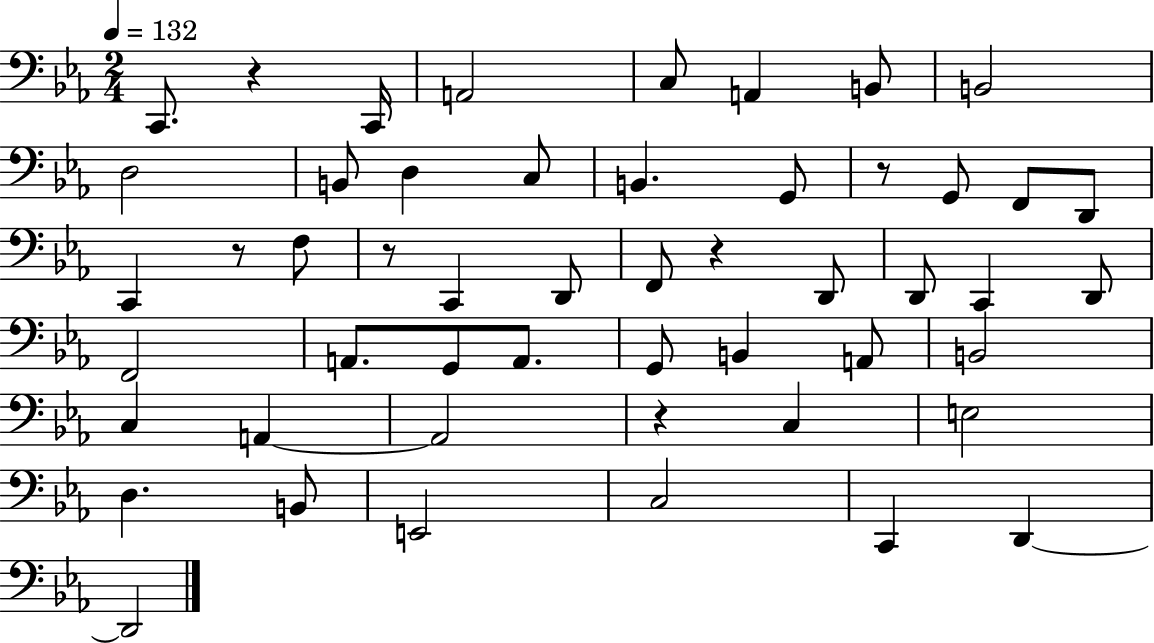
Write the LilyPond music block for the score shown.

{
  \clef bass
  \numericTimeSignature
  \time 2/4
  \key ees \major
  \tempo 4 = 132
  c,8. r4 c,16 | a,2 | c8 a,4 b,8 | b,2 | \break d2 | b,8 d4 c8 | b,4. g,8 | r8 g,8 f,8 d,8 | \break c,4 r8 f8 | r8 c,4 d,8 | f,8 r4 d,8 | d,8 c,4 d,8 | \break f,2 | a,8. g,8 a,8. | g,8 b,4 a,8 | b,2 | \break c4 a,4~ | a,2 | r4 c4 | e2 | \break d4. b,8 | e,2 | c2 | c,4 d,4~ | \break d,2 | \bar "|."
}